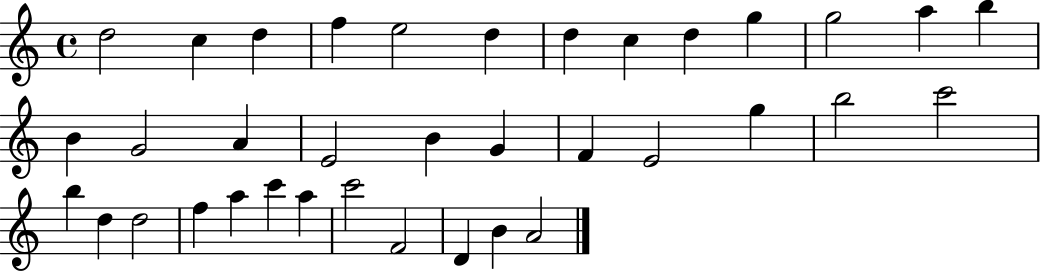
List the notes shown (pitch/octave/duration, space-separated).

D5/h C5/q D5/q F5/q E5/h D5/q D5/q C5/q D5/q G5/q G5/h A5/q B5/q B4/q G4/h A4/q E4/h B4/q G4/q F4/q E4/h G5/q B5/h C6/h B5/q D5/q D5/h F5/q A5/q C6/q A5/q C6/h F4/h D4/q B4/q A4/h